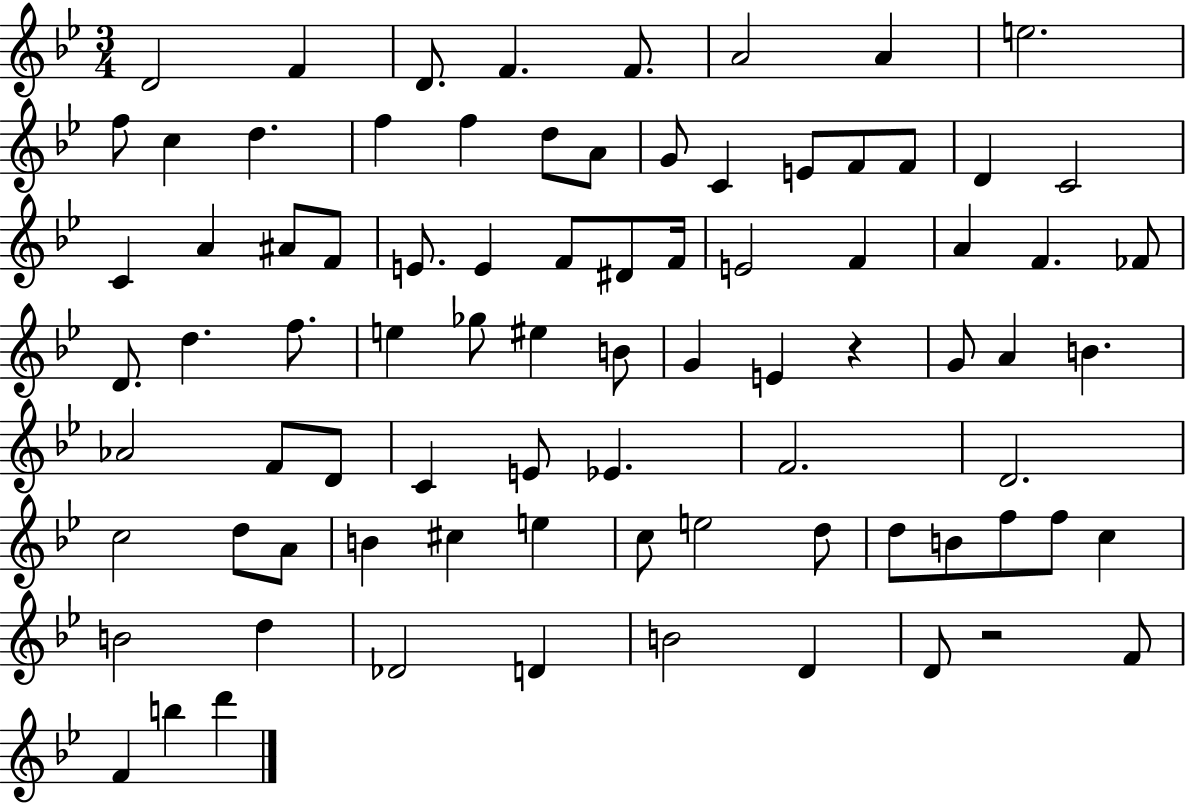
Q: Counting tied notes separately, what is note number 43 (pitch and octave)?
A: B4